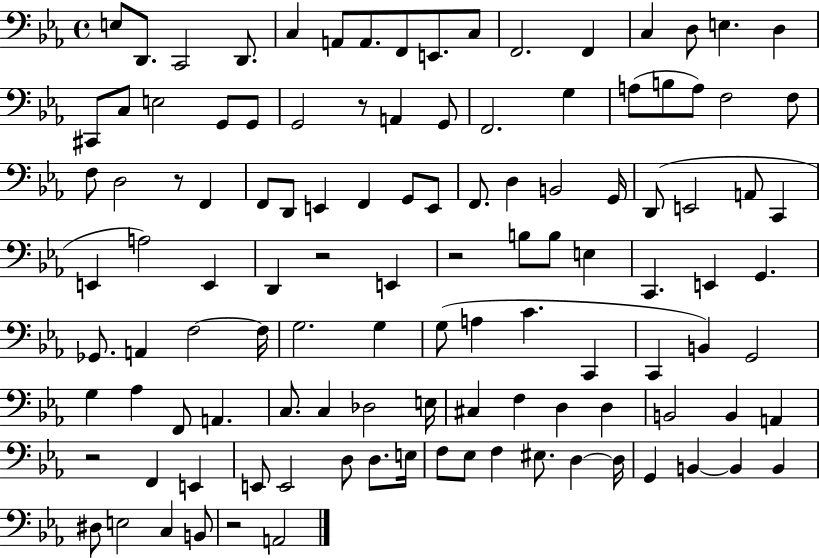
X:1
T:
M:C
L:1/8
K:Eb clef=bass
=E, D,,3/2 C,,4 D,,3/2 | C,2 =A,, =A,,3/2 F,, =E,,3/2 C, | F,,6 F,,2 | C,2 D, =E,3 D,2 |
^C,, =C, =E,4 G,, G,, | G,,4 z =A,,2 G,, | F,,6 G,2 | (=A, =B, =A,) F,4 F, |
F, D,4 z F,,2 | F,, D,, =E,,2 F,,2 G,, =E,, | F,,3/2 D,2 =B,,4 G,,/2 | (D,, =E,,4 =A,, C,,2 |
=E,,2 =A,4) =E,,2 | D,,2 z4 =E,,2 | z4 =B, =B, =E,2 | C,,3 =E,,2 G,,3 |
_G,,3/2 =A,,2 F,4- F,/2 | G,6 G,2 | (G, =A,2 C3 C,,2 | C,,2 =B,,2) G,,4 |
G,2 A,2 F,, =A,,3 | C,3/2 C,2 _D,4 =E,/2 | ^C,2 F,2 D,2 D,2 | =B,,4 =B,,2 =A,,2 |
z4 F,,2 =E,,2 | =E,, =E,,4 D, D,3/2 =E,/2 | F, E, F,2 ^E,3/2 D,2- D,/2 | G,,2 =B,,2- =B,,2 =B,,2 |
^D, =E,4 C,2 =B,, | z4 =A,,4 |]